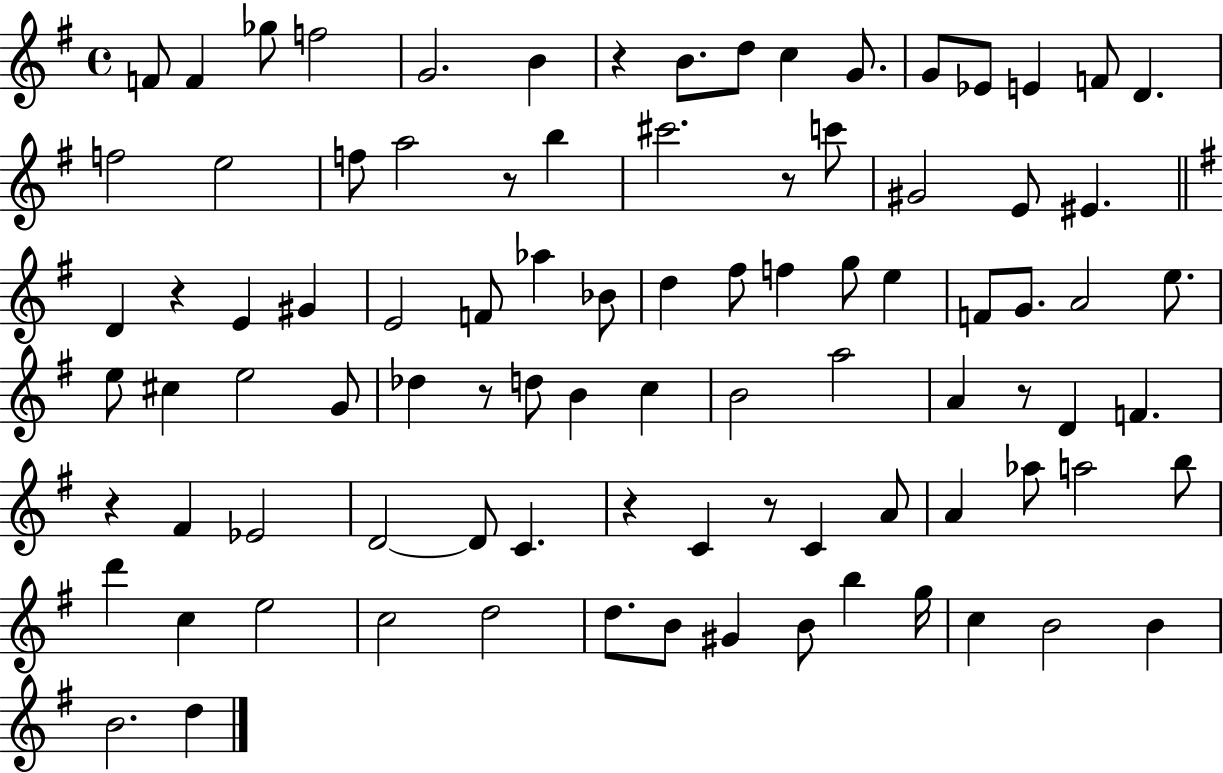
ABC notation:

X:1
T:
M:C
L:1/8
K:G
=F =F2 _g =f4 | G6 B2 | z2 B3/2 d c2 G3/2 | G _E =E2 =F D3 |
=f4 e4 | =f a4 z b2 | ^c'6 z =c' | ^G4 E ^E3 ||
K:Em
D2 z2 E2 ^G2 | E4 =F _a2 _B | d2 f =f2 g e2 | =F G3/2 A4 e3/2 |
e ^c2 e4 G | _d2 z =d B2 c2 | B4 a4 | A2 z D2 =F3 |
z2 F2 _E4 | D4- D C3 | z2 C2 z C2 A | A2 _a =a4 b |
d'2 c2 e4 | c4 d4 | d3/2 B ^G2 B b2 =g/2 | c2 B4 B2 |
B6 d2 |]